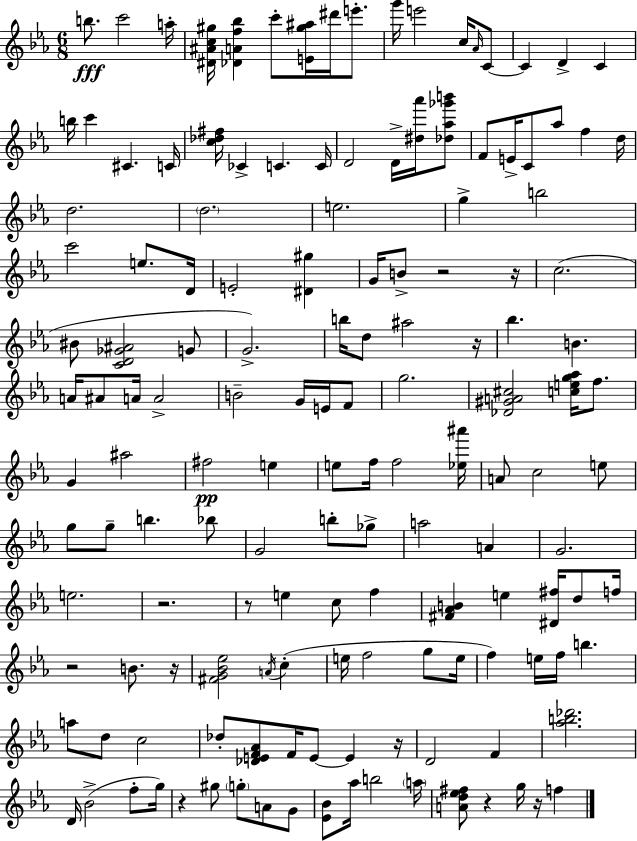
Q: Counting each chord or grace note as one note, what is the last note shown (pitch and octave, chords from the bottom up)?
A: F5